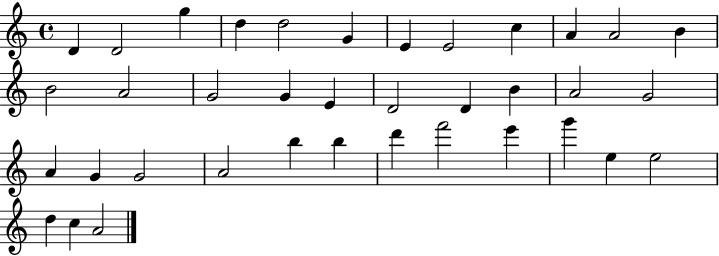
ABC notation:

X:1
T:
M:C
L:1/8
K:C
D2 D4 g2 | d2 d4 G2 | E2 E4 c2 | A2 A4 B2 |
B4 A4 | G4 G2 E2 | D4 D2 B2 | A4 G4 |
A2 G2 G4 | A4 b2 b2 | d'2 f'4 e'2 | g'2 e2 e4 |
d2 c2 A4 |]